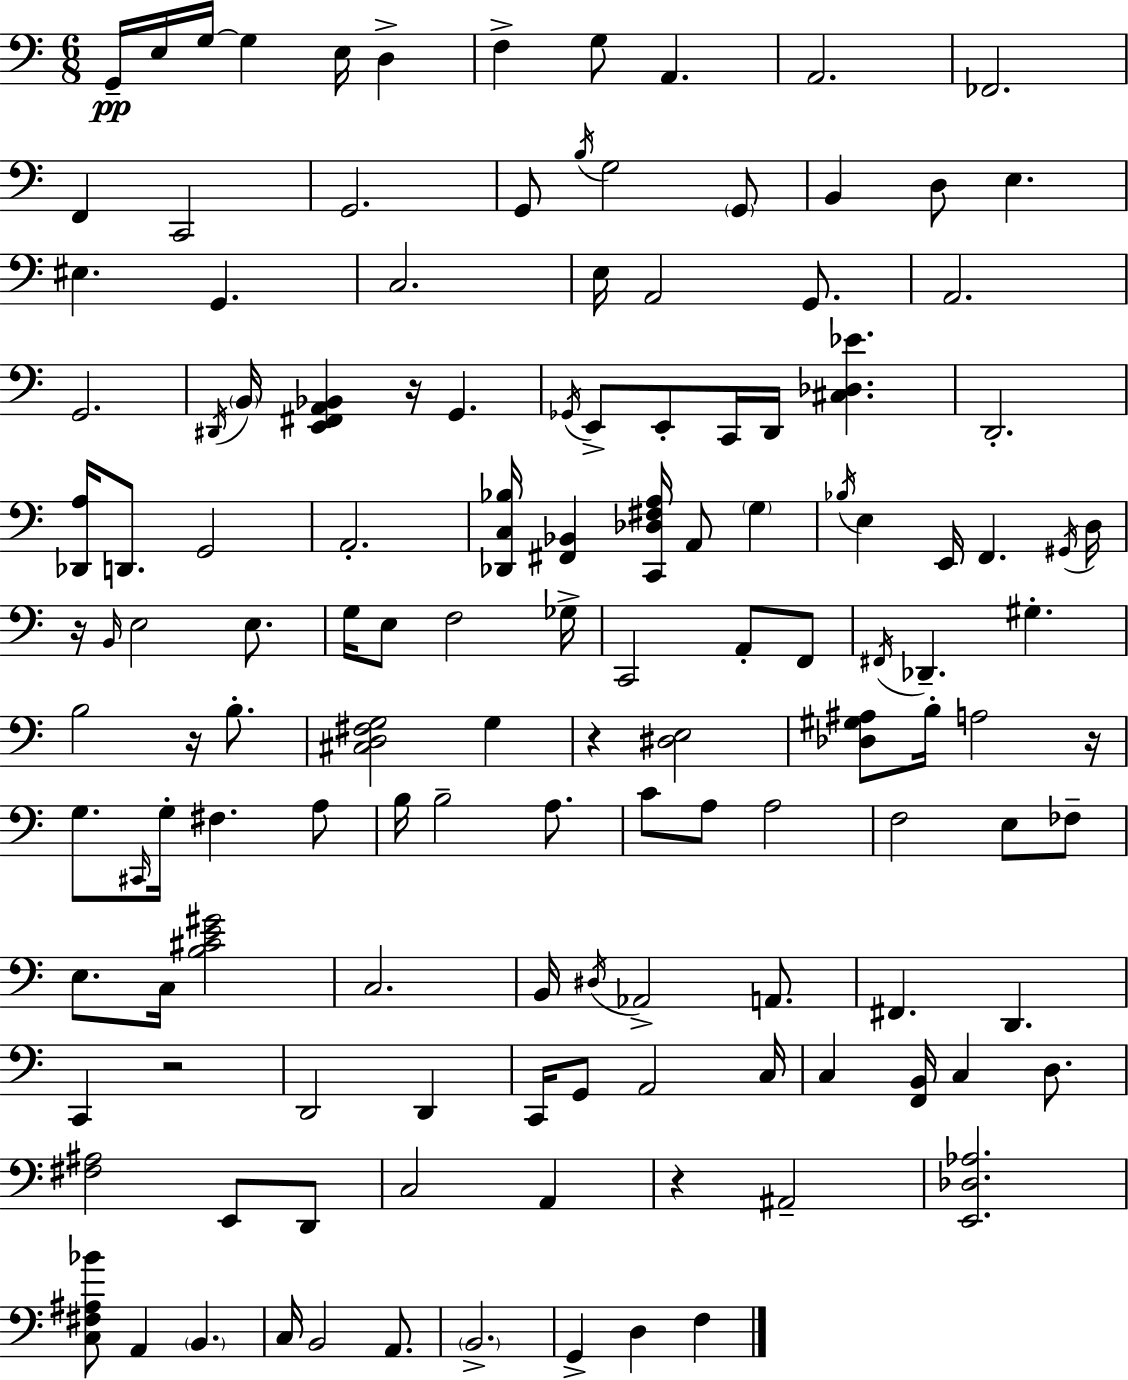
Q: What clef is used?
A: bass